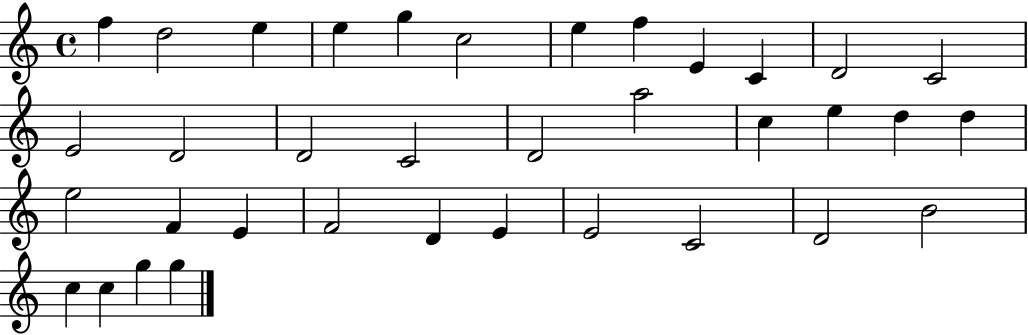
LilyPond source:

{
  \clef treble
  \time 4/4
  \defaultTimeSignature
  \key c \major
  f''4 d''2 e''4 | e''4 g''4 c''2 | e''4 f''4 e'4 c'4 | d'2 c'2 | \break e'2 d'2 | d'2 c'2 | d'2 a''2 | c''4 e''4 d''4 d''4 | \break e''2 f'4 e'4 | f'2 d'4 e'4 | e'2 c'2 | d'2 b'2 | \break c''4 c''4 g''4 g''4 | \bar "|."
}